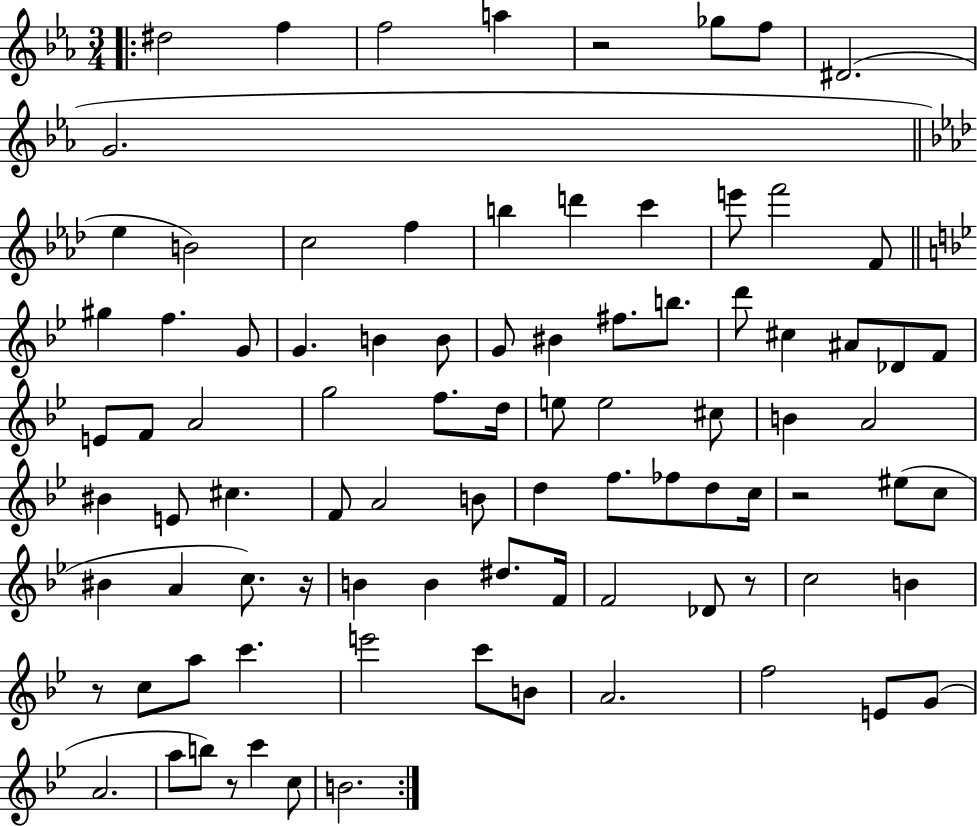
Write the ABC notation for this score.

X:1
T:
M:3/4
L:1/8
K:Eb
|: ^d4 f2 | f4 =a2 | z4 _g f | (^D6 |
G6 ||
K:Ab
e2 =B4) | c4 f2 | =b2 =d'2 c'2 | =e' f'4 F ||
K:Gm
^g2 f3 =G | G3 =B2 =B | G ^B2 ^f3/2 =b3/2 | d' ^c2 ^A _D F |
=E F A4 | g4 f3/2 d/2 | =e =e4 ^c | =B2 A4 |
^B2 =E ^c3 | F A4 =B | d2 f3/2 _f d c/2 | z4 (^e c |
^B2 A2 c3/2) z/2 | =B2 =B2 ^d3/2 F/2 | F4 _D z | c4 =B2 |
z c a c'3 | =e'4 c' =B | A6 | f4 =E (G |
A6 | a =b) z c'2 c | =B6 :|